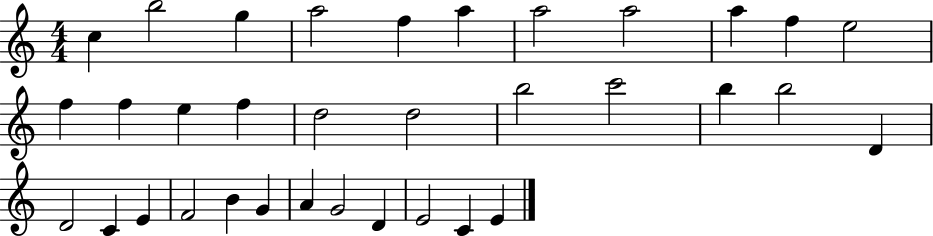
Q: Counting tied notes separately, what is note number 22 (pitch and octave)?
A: D4